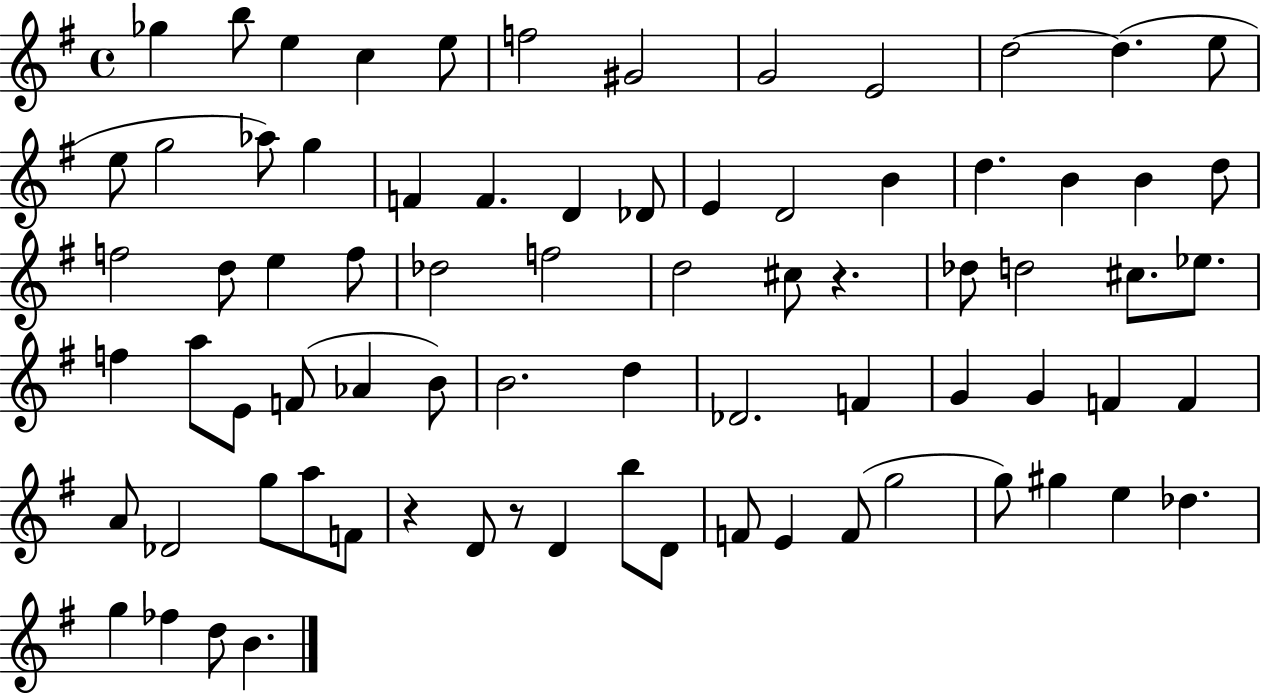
Gb5/q B5/e E5/q C5/q E5/e F5/h G#4/h G4/h E4/h D5/h D5/q. E5/e E5/e G5/h Ab5/e G5/q F4/q F4/q. D4/q Db4/e E4/q D4/h B4/q D5/q. B4/q B4/q D5/e F5/h D5/e E5/q F5/e Db5/h F5/h D5/h C#5/e R/q. Db5/e D5/h C#5/e. Eb5/e. F5/q A5/e E4/e F4/e Ab4/q B4/e B4/h. D5/q Db4/h. F4/q G4/q G4/q F4/q F4/q A4/e Db4/h G5/e A5/e F4/e R/q D4/e R/e D4/q B5/e D4/e F4/e E4/q F4/e G5/h G5/e G#5/q E5/q Db5/q. G5/q Fb5/q D5/e B4/q.